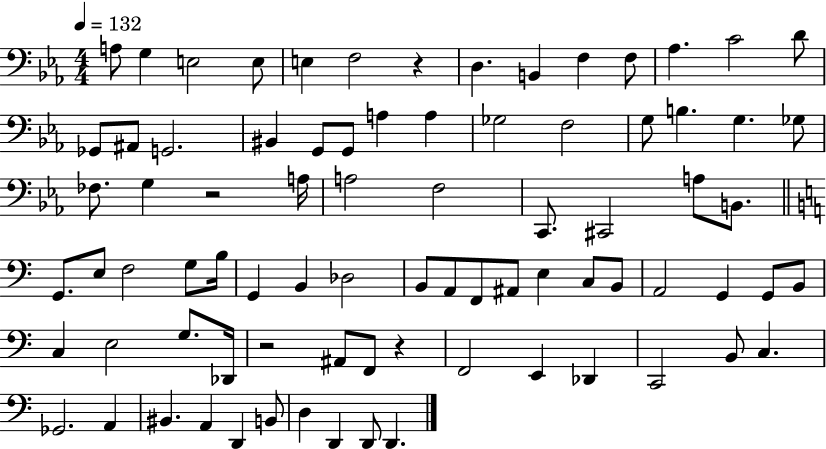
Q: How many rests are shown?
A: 4